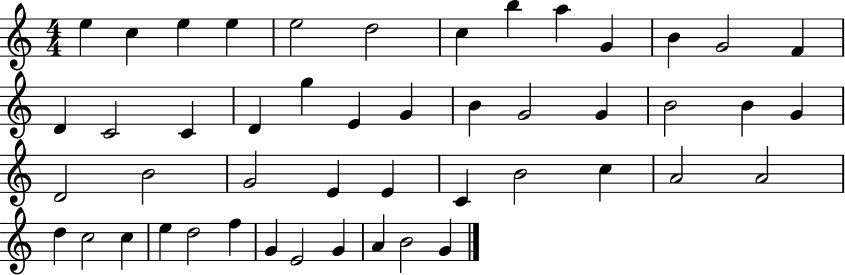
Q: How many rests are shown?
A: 0